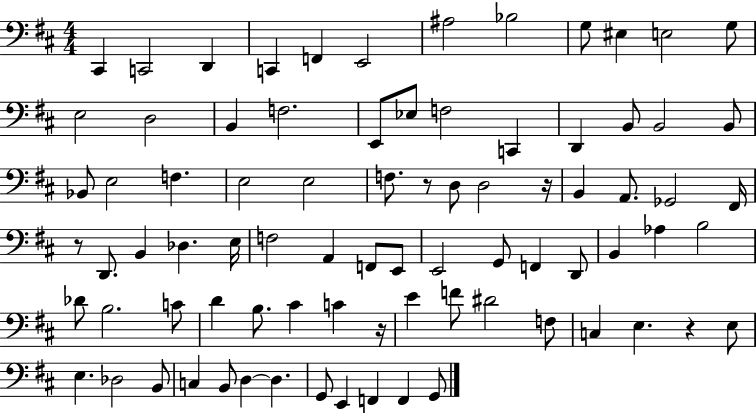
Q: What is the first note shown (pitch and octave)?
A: C#2